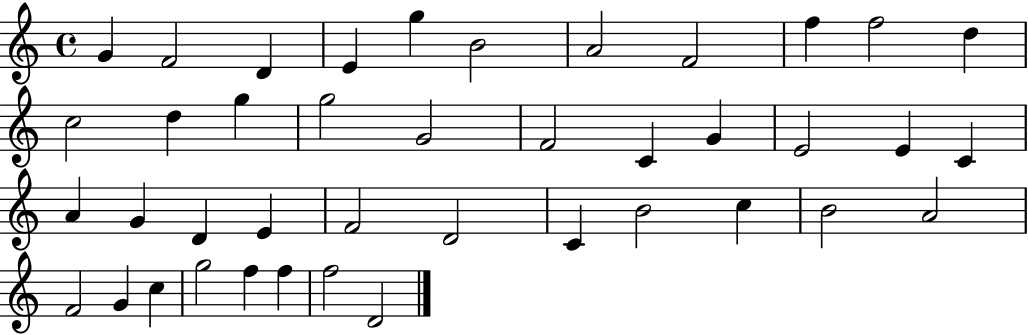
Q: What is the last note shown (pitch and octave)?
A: D4